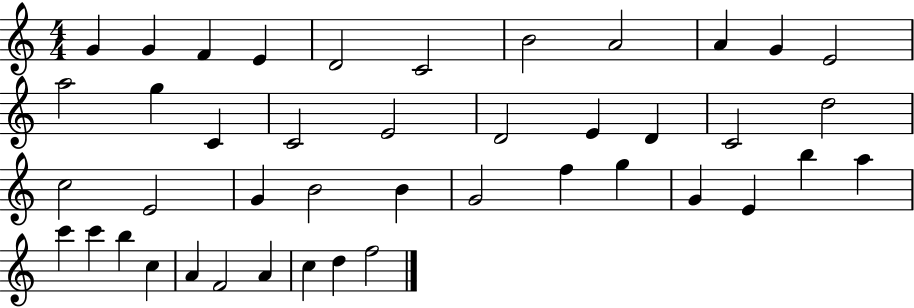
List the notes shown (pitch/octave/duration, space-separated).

G4/q G4/q F4/q E4/q D4/h C4/h B4/h A4/h A4/q G4/q E4/h A5/h G5/q C4/q C4/h E4/h D4/h E4/q D4/q C4/h D5/h C5/h E4/h G4/q B4/h B4/q G4/h F5/q G5/q G4/q E4/q B5/q A5/q C6/q C6/q B5/q C5/q A4/q F4/h A4/q C5/q D5/q F5/h